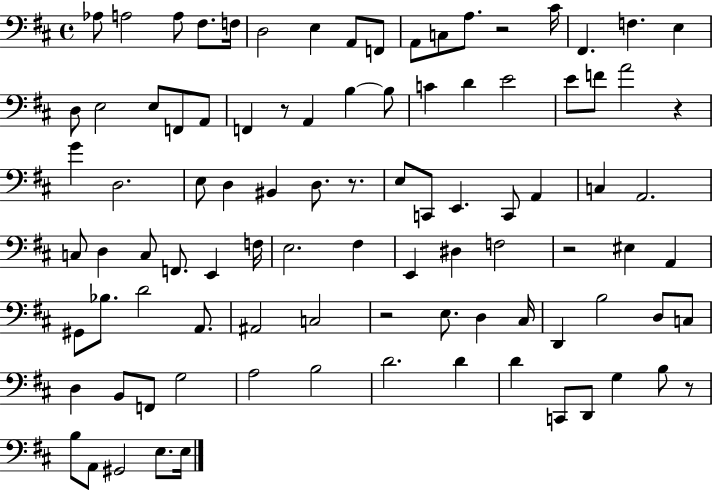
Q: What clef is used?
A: bass